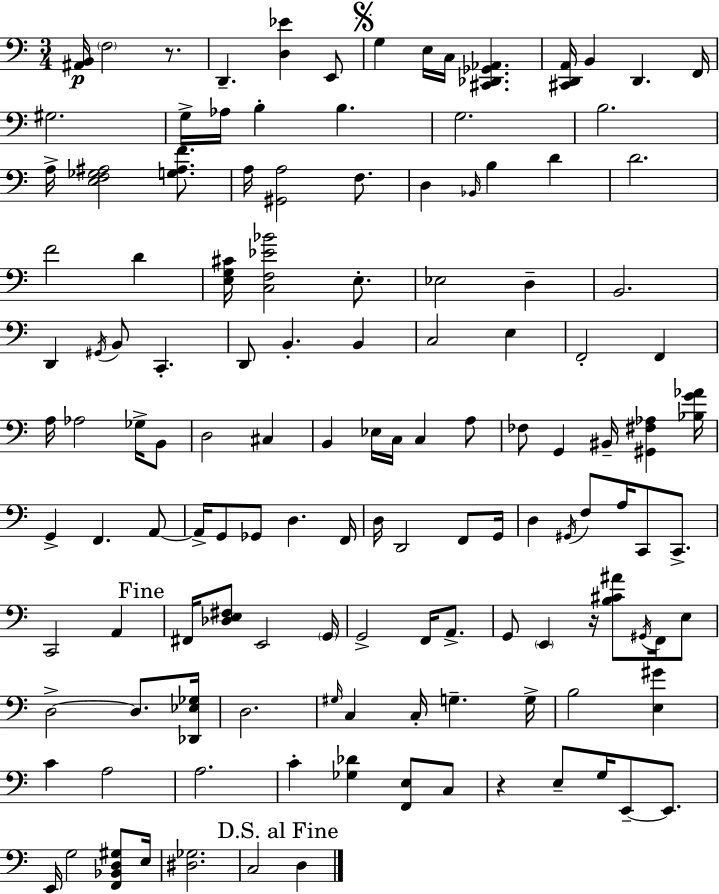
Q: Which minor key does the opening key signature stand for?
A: A minor